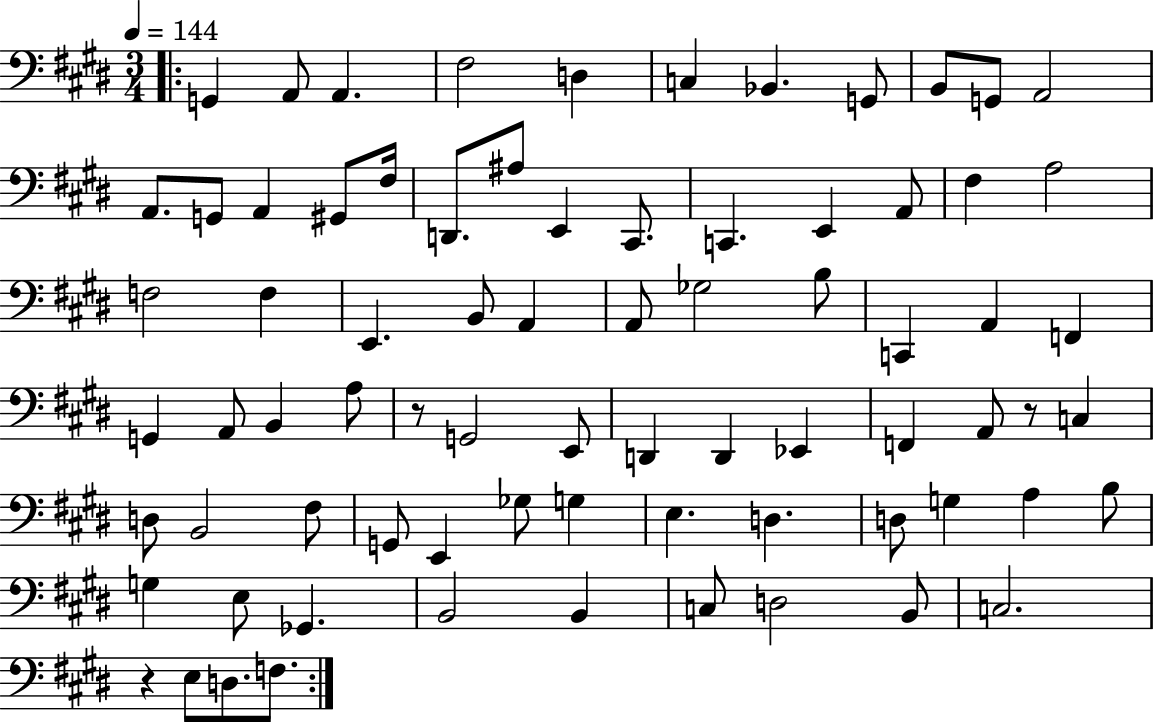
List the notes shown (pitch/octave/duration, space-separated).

G2/q A2/e A2/q. F#3/h D3/q C3/q Bb2/q. G2/e B2/e G2/e A2/h A2/e. G2/e A2/q G#2/e F#3/s D2/e. A#3/e E2/q C#2/e. C2/q. E2/q A2/e F#3/q A3/h F3/h F3/q E2/q. B2/e A2/q A2/e Gb3/h B3/e C2/q A2/q F2/q G2/q A2/e B2/q A3/e R/e G2/h E2/e D2/q D2/q Eb2/q F2/q A2/e R/e C3/q D3/e B2/h F#3/e G2/e E2/q Gb3/e G3/q E3/q. D3/q. D3/e G3/q A3/q B3/e G3/q E3/e Gb2/q. B2/h B2/q C3/e D3/h B2/e C3/h. R/q E3/e D3/e. F3/e.